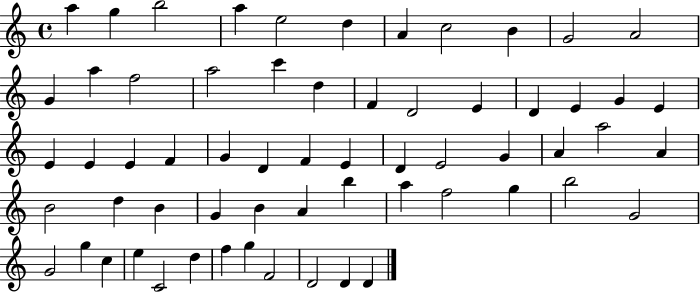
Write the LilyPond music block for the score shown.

{
  \clef treble
  \time 4/4
  \defaultTimeSignature
  \key c \major
  a''4 g''4 b''2 | a''4 e''2 d''4 | a'4 c''2 b'4 | g'2 a'2 | \break g'4 a''4 f''2 | a''2 c'''4 d''4 | f'4 d'2 e'4 | d'4 e'4 g'4 e'4 | \break e'4 e'4 e'4 f'4 | g'4 d'4 f'4 e'4 | d'4 e'2 g'4 | a'4 a''2 a'4 | \break b'2 d''4 b'4 | g'4 b'4 a'4 b''4 | a''4 f''2 g''4 | b''2 g'2 | \break g'2 g''4 c''4 | e''4 c'2 d''4 | f''4 g''4 f'2 | d'2 d'4 d'4 | \break \bar "|."
}